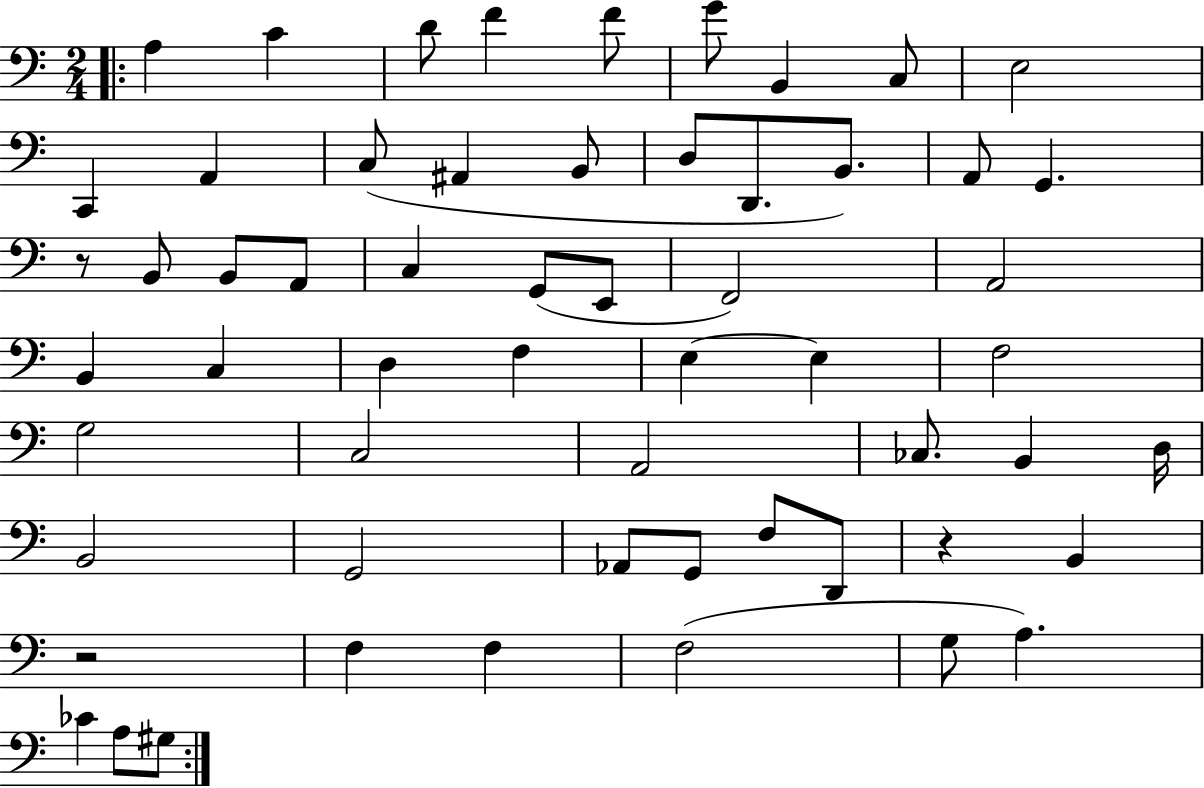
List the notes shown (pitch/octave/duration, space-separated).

A3/q C4/q D4/e F4/q F4/e G4/e B2/q C3/e E3/h C2/q A2/q C3/e A#2/q B2/e D3/e D2/e. B2/e. A2/e G2/q. R/e B2/e B2/e A2/e C3/q G2/e E2/e F2/h A2/h B2/q C3/q D3/q F3/q E3/q E3/q F3/h G3/h C3/h A2/h Cb3/e. B2/q D3/s B2/h G2/h Ab2/e G2/e F3/e D2/e R/q B2/q R/h F3/q F3/q F3/h G3/e A3/q. Cb4/q A3/e G#3/e